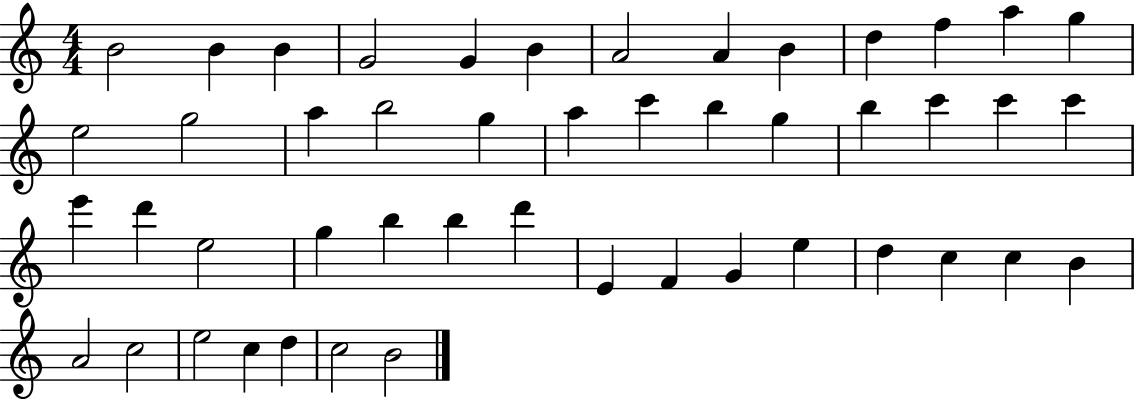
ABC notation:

X:1
T:
M:4/4
L:1/8
K:C
B4 B2 B2 | G4 G2 B2 | A4 A2 B2 | d2 f2 a2 g2 |
e4 g4 | a2 b4 g2 | a2 c'2 b2 g2 | b2 c'2 c'2 c'2 |
e'2 d'2 e4 | g2 b2 b2 d'2 | E2 F2 G2 e2 | d2 c2 c2 B2 |
A4 c4 | e4 c2 d2 | c4 B4 |]